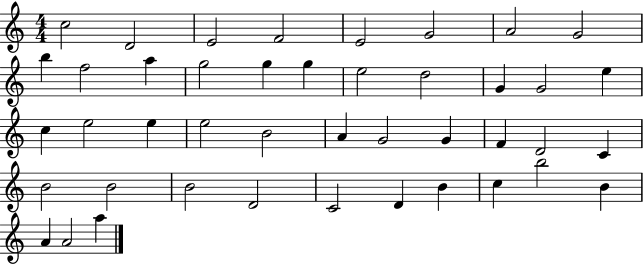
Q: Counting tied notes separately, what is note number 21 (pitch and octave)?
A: E5